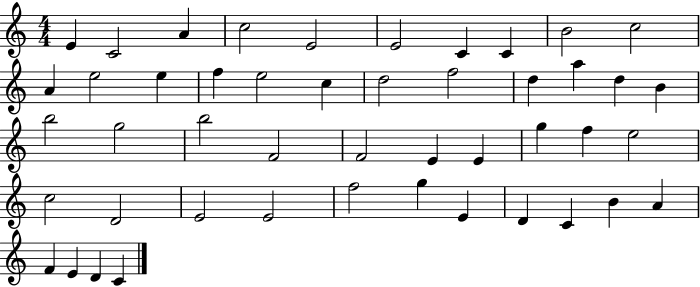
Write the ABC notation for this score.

X:1
T:
M:4/4
L:1/8
K:C
E2 C4 A2 | c4 E4 | E4 C2 C2 | B4 c4 |
A2 e4 e2 | f2 e4 c2 | d4 f4 | d2 a2 d2 B2 |
b4 g4 | b4 F4 | F4 E2 E2 | g2 f2 e4 |
c4 D4 | E4 E4 | f4 g2 E2 | D2 C2 B2 A2 |
F2 E2 D2 C2 |]